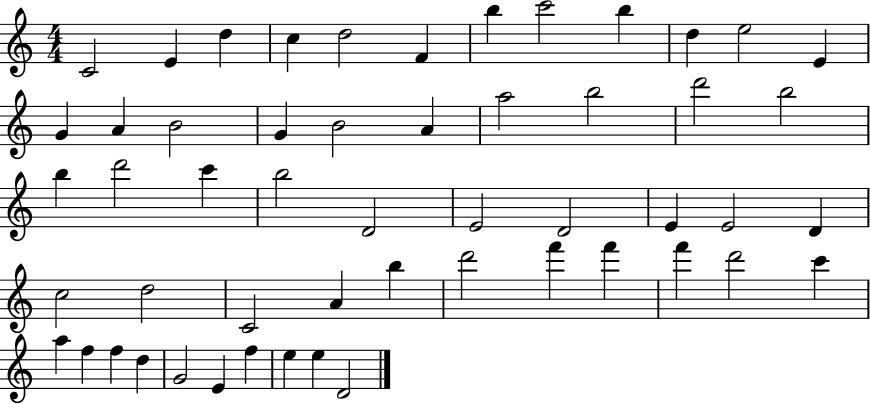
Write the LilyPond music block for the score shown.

{
  \clef treble
  \numericTimeSignature
  \time 4/4
  \key c \major
  c'2 e'4 d''4 | c''4 d''2 f'4 | b''4 c'''2 b''4 | d''4 e''2 e'4 | \break g'4 a'4 b'2 | g'4 b'2 a'4 | a''2 b''2 | d'''2 b''2 | \break b''4 d'''2 c'''4 | b''2 d'2 | e'2 d'2 | e'4 e'2 d'4 | \break c''2 d''2 | c'2 a'4 b''4 | d'''2 f'''4 f'''4 | f'''4 d'''2 c'''4 | \break a''4 f''4 f''4 d''4 | g'2 e'4 f''4 | e''4 e''4 d'2 | \bar "|."
}